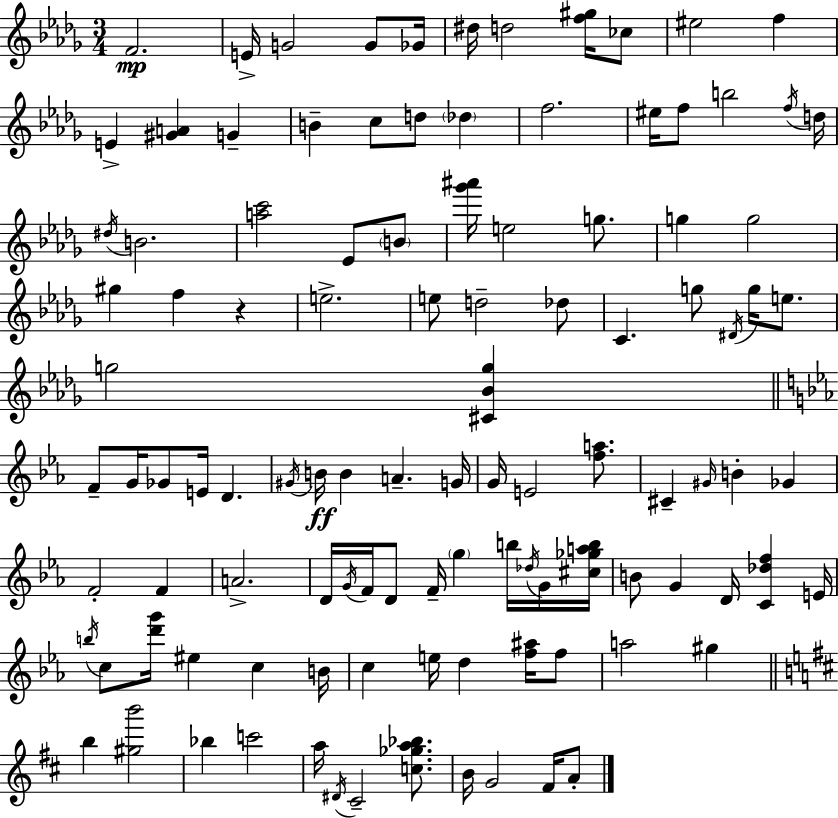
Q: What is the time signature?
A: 3/4